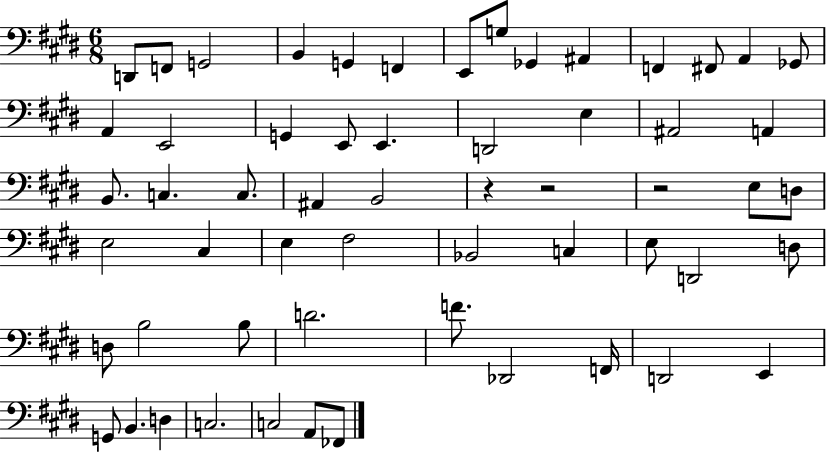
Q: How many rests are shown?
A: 3